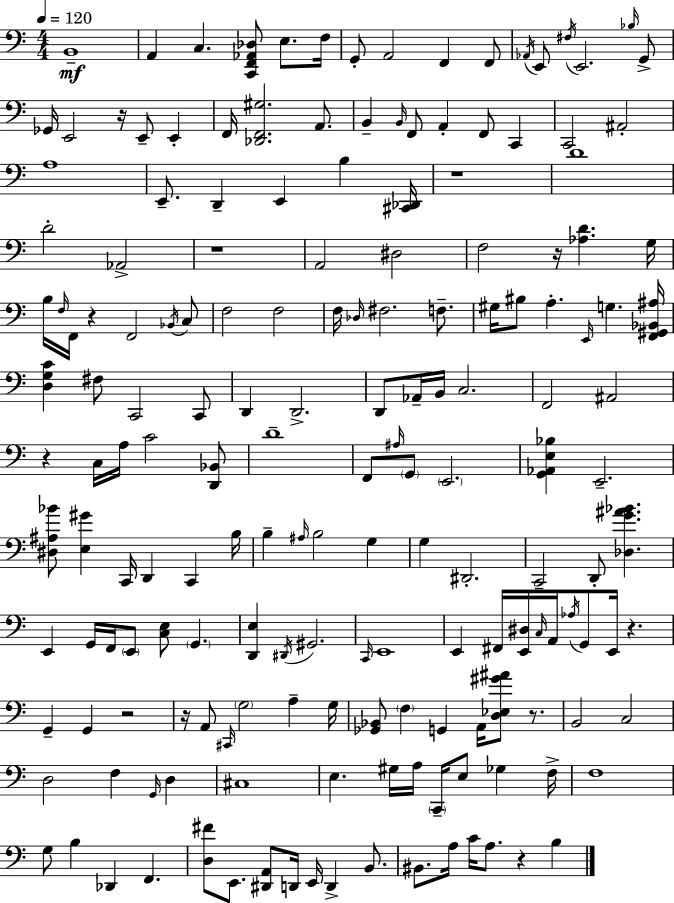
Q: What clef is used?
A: bass